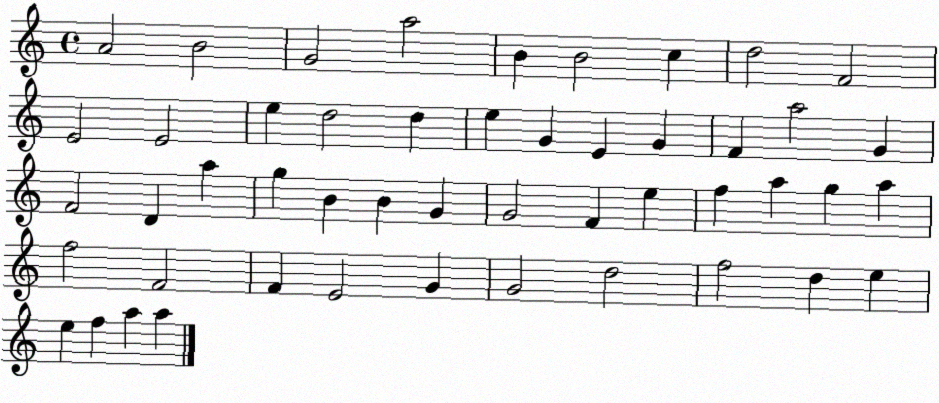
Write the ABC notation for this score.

X:1
T:
M:C
L:1/8
K:C
A4 B4 | G4 a4 | B2 B4 c2 | d4 F4 |
E4 E4 | e2 d4 d2 | e2 G2 E2 G2 | F2 a4 G2 |
F4 D2 a2 | g2 B2 B2 G2 | G4 F2 e2 | f2 a2 g2 a2 |
f4 F4 | F2 E4 G2 | G4 d4 | f4 d2 e2 |
e2 f2 a2 a2 |]